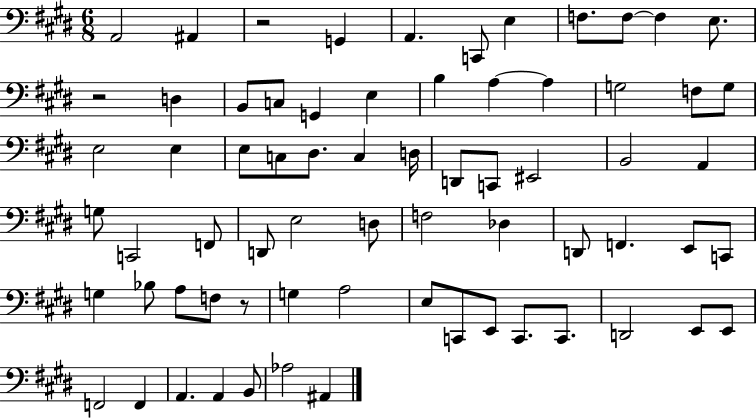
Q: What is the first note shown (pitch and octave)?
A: A2